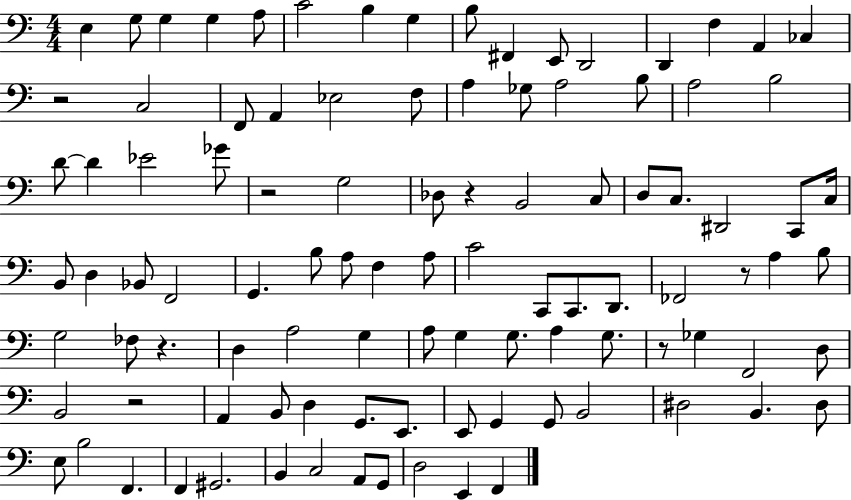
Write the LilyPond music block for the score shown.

{
  \clef bass
  \numericTimeSignature
  \time 4/4
  \key c \major
  e4 g8 g4 g4 a8 | c'2 b4 g4 | b8 fis,4 e,8 d,2 | d,4 f4 a,4 ces4 | \break r2 c2 | f,8 a,4 ees2 f8 | a4 ges8 a2 b8 | a2 b2 | \break d'8~ d'4 ees'2 ges'8 | r2 g2 | des8 r4 b,2 c8 | d8 c8. dis,2 c,8 c16 | \break b,8 d4 bes,8 f,2 | g,4. b8 a8 f4 a8 | c'2 c,8 c,8. d,8. | fes,2 r8 a4 b8 | \break g2 fes8 r4. | d4 a2 g4 | a8 g4 g8. a4 g8. | r8 ges4 f,2 d8 | \break b,2 r2 | a,4 b,8 d4 g,8. e,8. | e,8 g,4 g,8 b,2 | dis2 b,4. dis8 | \break e8 b2 f,4. | f,4 gis,2. | b,4 c2 a,8 g,8 | d2 e,4 f,4 | \break \bar "|."
}